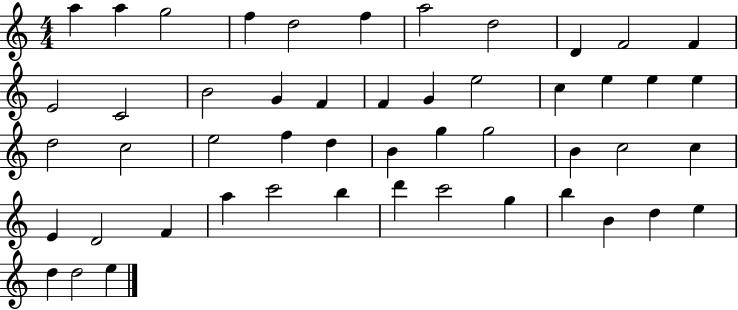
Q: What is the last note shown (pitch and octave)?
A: E5